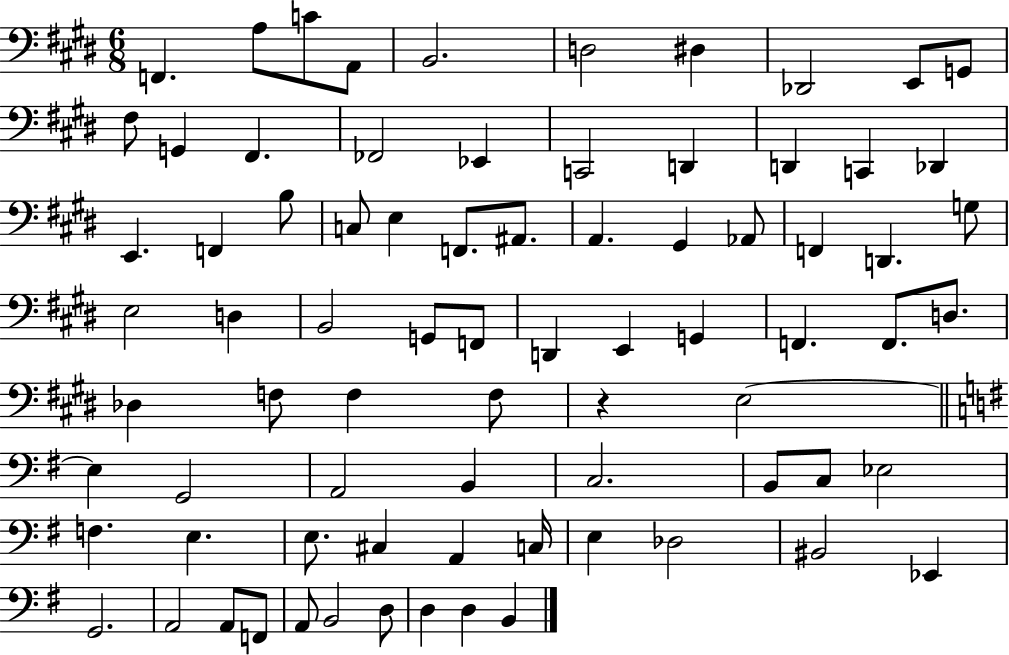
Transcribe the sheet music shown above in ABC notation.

X:1
T:
M:6/8
L:1/8
K:E clef=bass
=F,,3 A, =C A,, | B,,6 | =D,4 ^D,2 | _D,,4 E,, =G,, |
F, =G,,2 F,,3 | _F,,4 _E,,2 | =C,,4 =D,,2 | =D,,2 =C,,2 _D,,2 |
E,,3 =F,,2 B, | =C, E,2 =F,,3/2 ^A,,3/2 | A,,3 G,,2 _A,, | =F,,2 =D,,3 =G, |
E,4 =D,2 | B,,4 =G,, =F,, | =D,,2 E,,2 =G,,2 | =F,,3 =F,,3/2 =D,3/2 |
_D,2 =F, =F,2 =F, | z2 E,4- ||
K:G clef=bass
E,2 G,,4 | A,,4 B,,2 | C,6 | B,, C, _E,4 |
=F,3 E,3 | E,3/2 ^C,2 A,,2 =C,/2 | E,2 _D,4 | ^B,,4 _E,,2 |
G,,6 | A,,4 A,, =F,, | A,, B,,4 D, | D,2 D,2 B,,2 |]